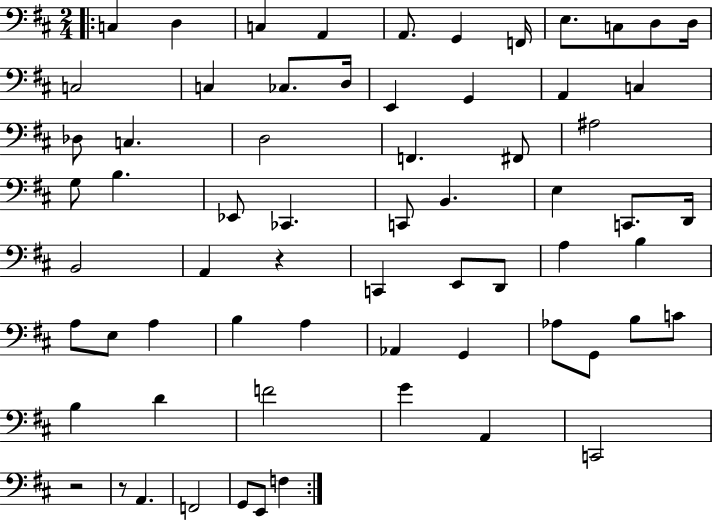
C3/q D3/q C3/q A2/q A2/e. G2/q F2/s E3/e. C3/e D3/e D3/s C3/h C3/q Cb3/e. D3/s E2/q G2/q A2/q C3/q Db3/e C3/q. D3/h F2/q. F#2/e A#3/h G3/e B3/q. Eb2/e Cb2/q. C2/e B2/q. E3/q C2/e. D2/s B2/h A2/q R/q C2/q E2/e D2/e A3/q B3/q A3/e E3/e A3/q B3/q A3/q Ab2/q G2/q Ab3/e G2/e B3/e C4/e B3/q D4/q F4/h G4/q A2/q C2/h R/h R/e A2/q. F2/h G2/e E2/e F3/q